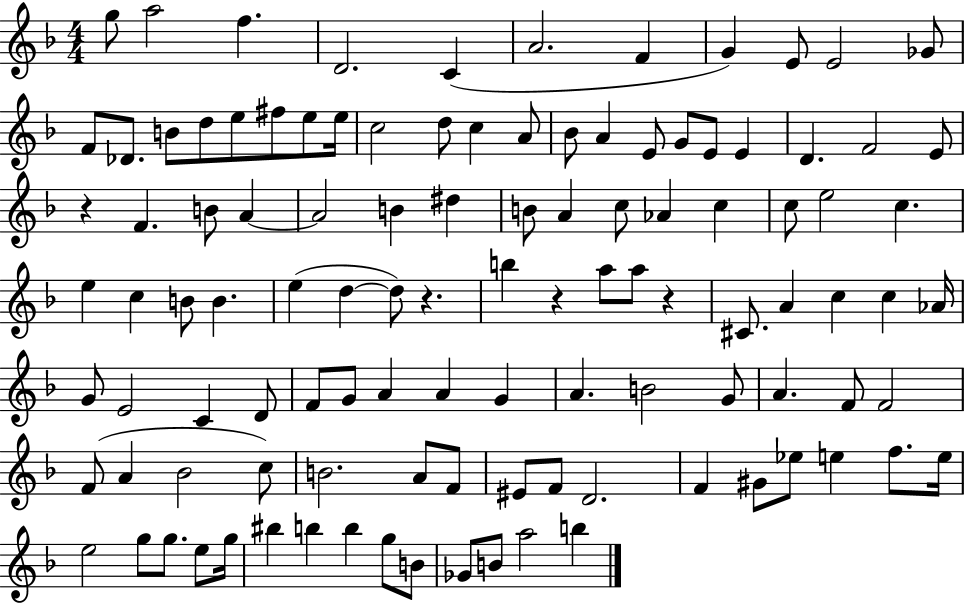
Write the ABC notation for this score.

X:1
T:
M:4/4
L:1/8
K:F
g a4 f3 | D6 (C2 | A6 F2 | G2) E E4 _G |
F _D3/2 =B =d e ^f e e/2 | c4 d c2 A | B A2 E G E E2 | D3 F4 E |
z2 F3 =B A2- | A4 =B2 ^d2 | =B A2 c _A2 c2 | c e4 c3 |
e2 c2 =B =B3 | (e2 d2- d) z3 | =b2 z2 a a z2 | ^C3/2 A2 =c2 =c2 _A/2 |
G E4 C2 D | F G A2 A2 G2 | A3 =B4 G | A3 F F4 |
(F A2 B4 c) | =B6 A F | ^E F D6 | F2 ^G _e =e2 f3/2 =e/2 |
e4 g g3/2 e g/2 | ^b2 =b2 =b2 g =B | _G =B a4 =b2 |]